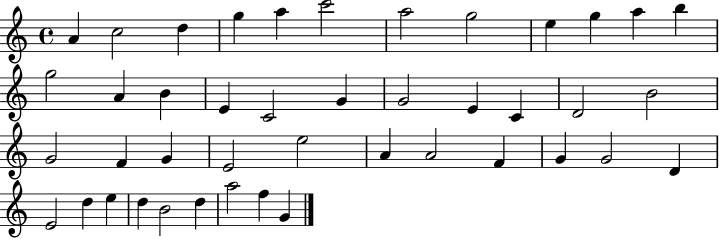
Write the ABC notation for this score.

X:1
T:
M:C
L:1/8
K:C
A2 c4 d2 | g2 a2 c'4 | a4 g4 | e2 g2 a2 b2 |
g4 A2 B2 | E2 C4 G2 | G4 E2 C2 | D4 B4 |
G4 F2 G2 | E4 e4 | A2 A4 F2 | G2 G4 D2 |
E4 d2 e2 | d2 B4 d2 | a4 f2 G2 |]